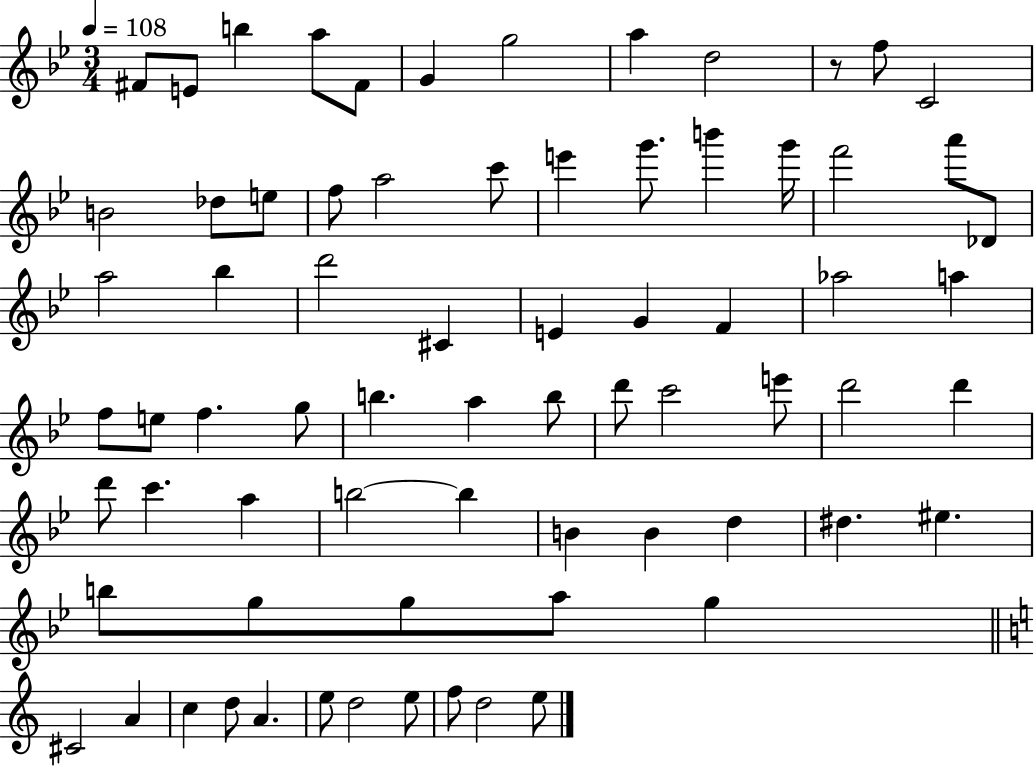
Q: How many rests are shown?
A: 1